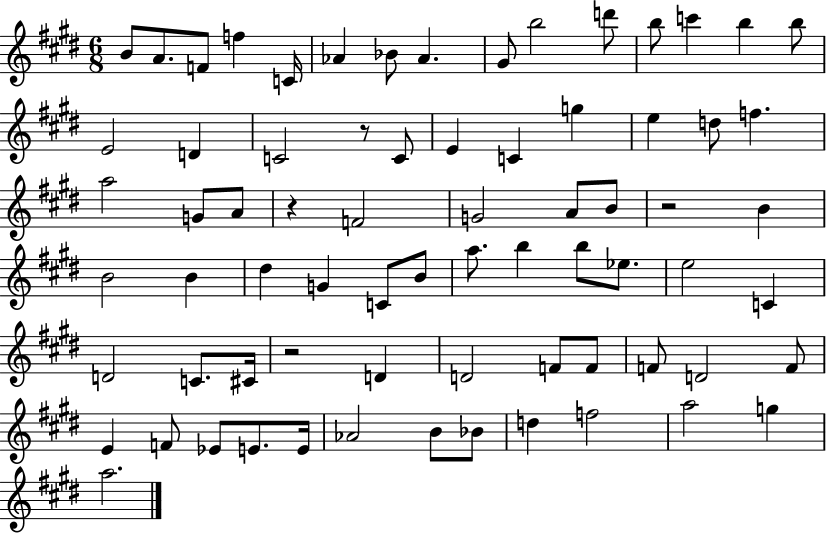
{
  \clef treble
  \numericTimeSignature
  \time 6/8
  \key e \major
  b'8 a'8. f'8 f''4 c'16 | aes'4 bes'8 aes'4. | gis'8 b''2 d'''8 | b''8 c'''4 b''4 b''8 | \break e'2 d'4 | c'2 r8 c'8 | e'4 c'4 g''4 | e''4 d''8 f''4. | \break a''2 g'8 a'8 | r4 f'2 | g'2 a'8 b'8 | r2 b'4 | \break b'2 b'4 | dis''4 g'4 c'8 b'8 | a''8. b''4 b''8 ees''8. | e''2 c'4 | \break d'2 c'8. cis'16 | r2 d'4 | d'2 f'8 f'8 | f'8 d'2 f'8 | \break e'4 f'8 ees'8 e'8. e'16 | aes'2 b'8 bes'8 | d''4 f''2 | a''2 g''4 | \break a''2. | \bar "|."
}